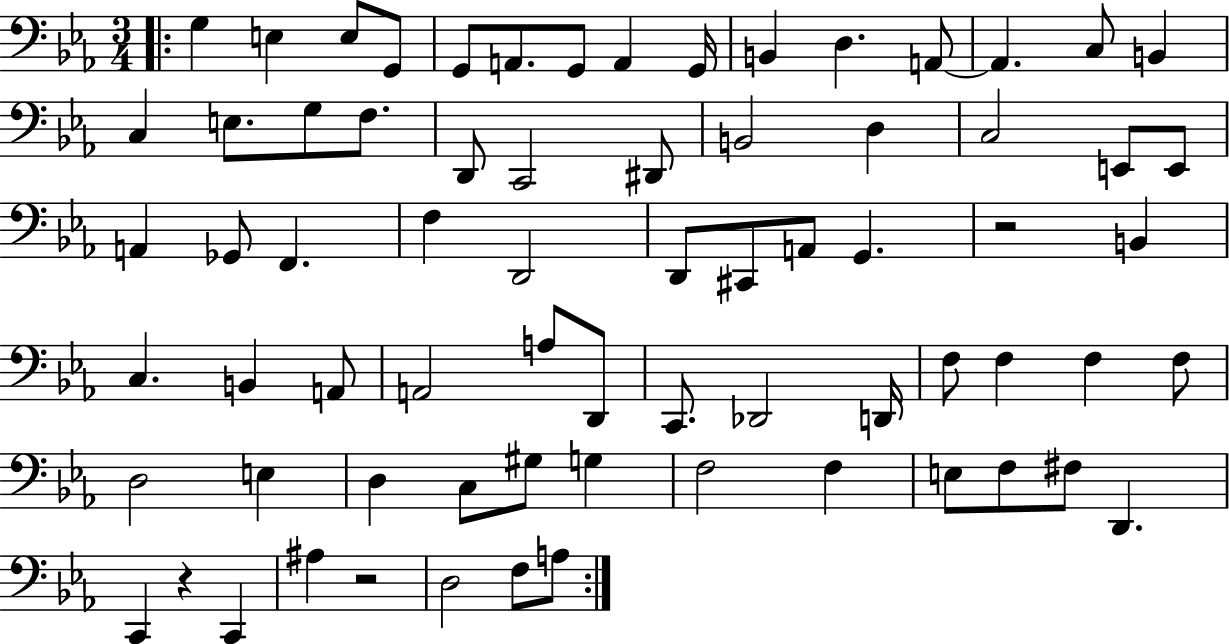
X:1
T:
M:3/4
L:1/8
K:Eb clef=bass
|: G,2 =E,2 =E, G,, | G,, =A,,3/2 G,, =A,,2 G,,/2 | =B,,2 D,3 =A,,- | =A,,3 C, =B,,2 |
C,2 =E,3/2 G, F,3/2 | D,, C,,4 ^D,, | =B,,4 D,2 | C,4 =E,, =E,, |
=A,,2 _G,, F,,3 | F,2 D,,4 | D,, ^C,, =A,, G,,3 | z4 =B,,2 |
C,3 =B,,2 =A,, | =A,,4 =A, D,, | C,,3/2 _D,,4 =D,,/2 | F, F,2 F,2 F, |
D,4 =E,2 | D,2 C, ^G, =G,2 | F,4 F,2 | =E, F, ^F, D,,3 |
C,,2 z2 C,,2 | ^A,2 z4 | D,4 F, =A, :|